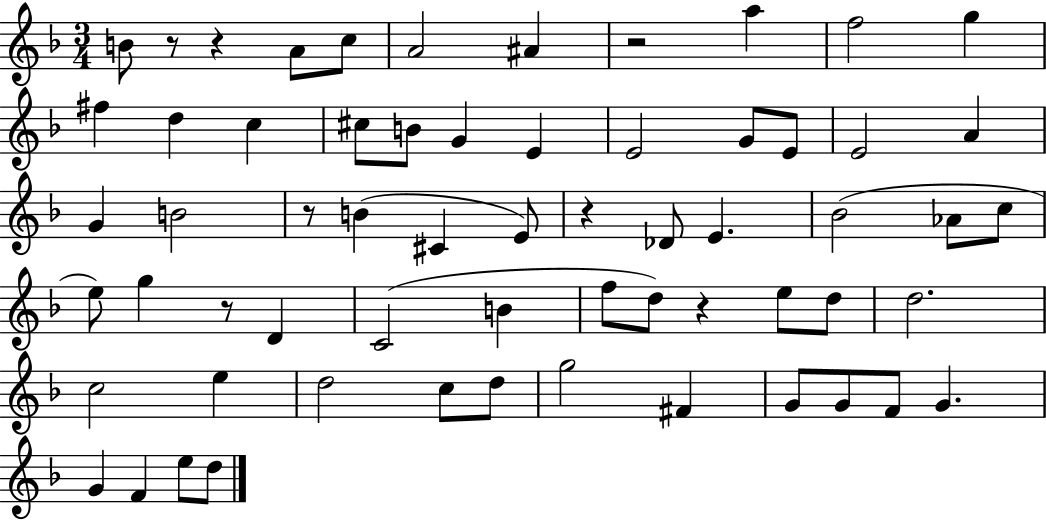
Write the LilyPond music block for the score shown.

{
  \clef treble
  \numericTimeSignature
  \time 3/4
  \key f \major
  b'8 r8 r4 a'8 c''8 | a'2 ais'4 | r2 a''4 | f''2 g''4 | \break fis''4 d''4 c''4 | cis''8 b'8 g'4 e'4 | e'2 g'8 e'8 | e'2 a'4 | \break g'4 b'2 | r8 b'4( cis'4 e'8) | r4 des'8 e'4. | bes'2( aes'8 c''8 | \break e''8) g''4 r8 d'4 | c'2( b'4 | f''8 d''8) r4 e''8 d''8 | d''2. | \break c''2 e''4 | d''2 c''8 d''8 | g''2 fis'4 | g'8 g'8 f'8 g'4. | \break g'4 f'4 e''8 d''8 | \bar "|."
}